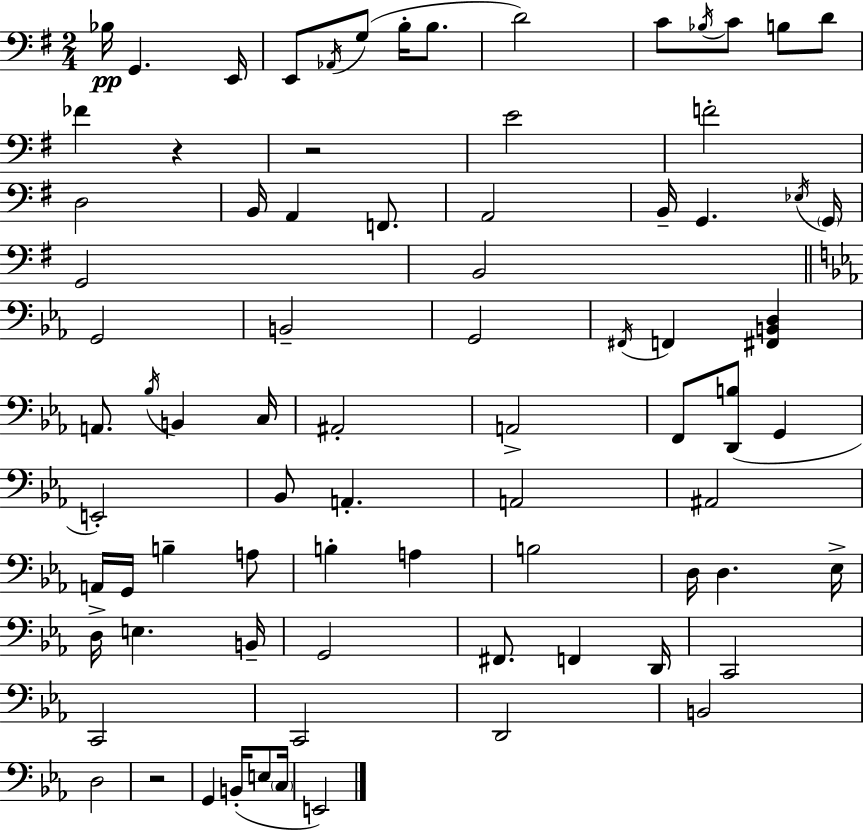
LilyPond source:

{
  \clef bass
  \numericTimeSignature
  \time 2/4
  \key g \major
  bes16\pp g,4. e,16 | e,8 \acciaccatura { aes,16 }( g8 b16-. b8. | d'2) | c'8 \acciaccatura { bes16 } c'8 b8 d'8 | \break fes'4 r4 | r2 | e'2 | f'2-. | \break d2 | b,16 a,4 f,8. | a,2 | b,16-- g,4. \acciaccatura { ees16 } \parenthesize g,16 | \break g,2 | b,2 | \bar "||" \break \key ees \major g,2 | b,2-- | g,2 | \acciaccatura { fis,16 } f,4 <fis, b, d>4 | \break a,8. \acciaccatura { bes16 } b,4 c16 | ais,2-. | a,2-> | f,8 <d, b>8( g,4 | \break e,2-.) | bes,8 a,4.-. | a,2 | ais,2 | \break a,16 g,16 b4-- a8 | b4-. a4 | b2 | d16 d4. ees16-> | \break d16-> e4. b,16-- | g,2 | fis,8. f,4 d,16 | c,2 | \break c,2 | c,2 | d,2 | b,2 | \break d2 | r2 | g,4 b,16-.( e8 \parenthesize c16 | e,2) | \break \bar "|."
}